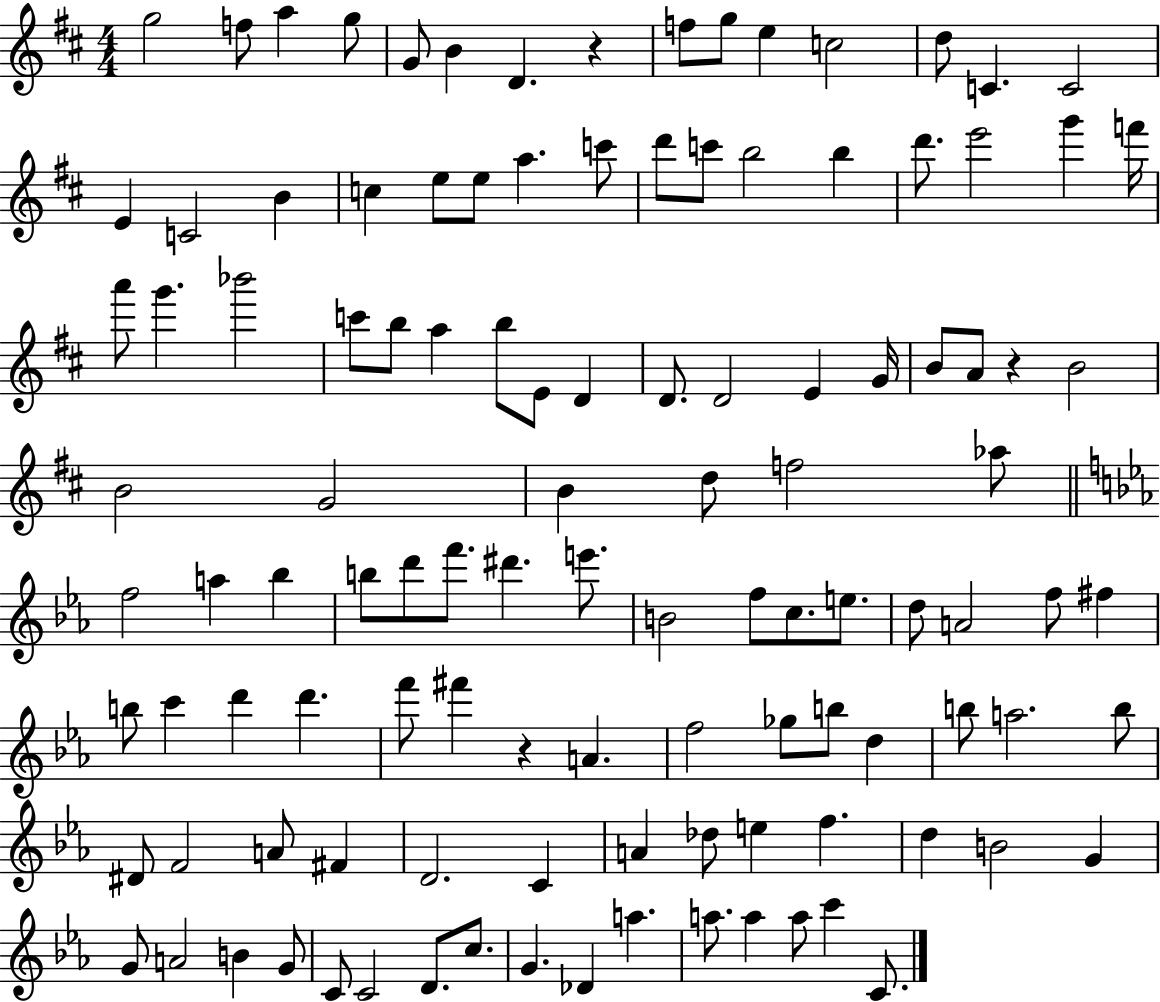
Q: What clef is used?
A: treble